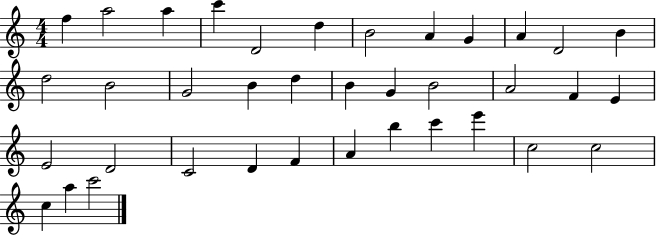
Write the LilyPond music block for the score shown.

{
  \clef treble
  \numericTimeSignature
  \time 4/4
  \key c \major
  f''4 a''2 a''4 | c'''4 d'2 d''4 | b'2 a'4 g'4 | a'4 d'2 b'4 | \break d''2 b'2 | g'2 b'4 d''4 | b'4 g'4 b'2 | a'2 f'4 e'4 | \break e'2 d'2 | c'2 d'4 f'4 | a'4 b''4 c'''4 e'''4 | c''2 c''2 | \break c''4 a''4 c'''2 | \bar "|."
}